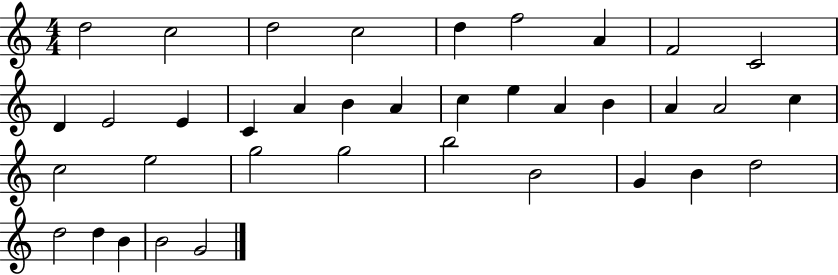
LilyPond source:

{
  \clef treble
  \numericTimeSignature
  \time 4/4
  \key c \major
  d''2 c''2 | d''2 c''2 | d''4 f''2 a'4 | f'2 c'2 | \break d'4 e'2 e'4 | c'4 a'4 b'4 a'4 | c''4 e''4 a'4 b'4 | a'4 a'2 c''4 | \break c''2 e''2 | g''2 g''2 | b''2 b'2 | g'4 b'4 d''2 | \break d''2 d''4 b'4 | b'2 g'2 | \bar "|."
}